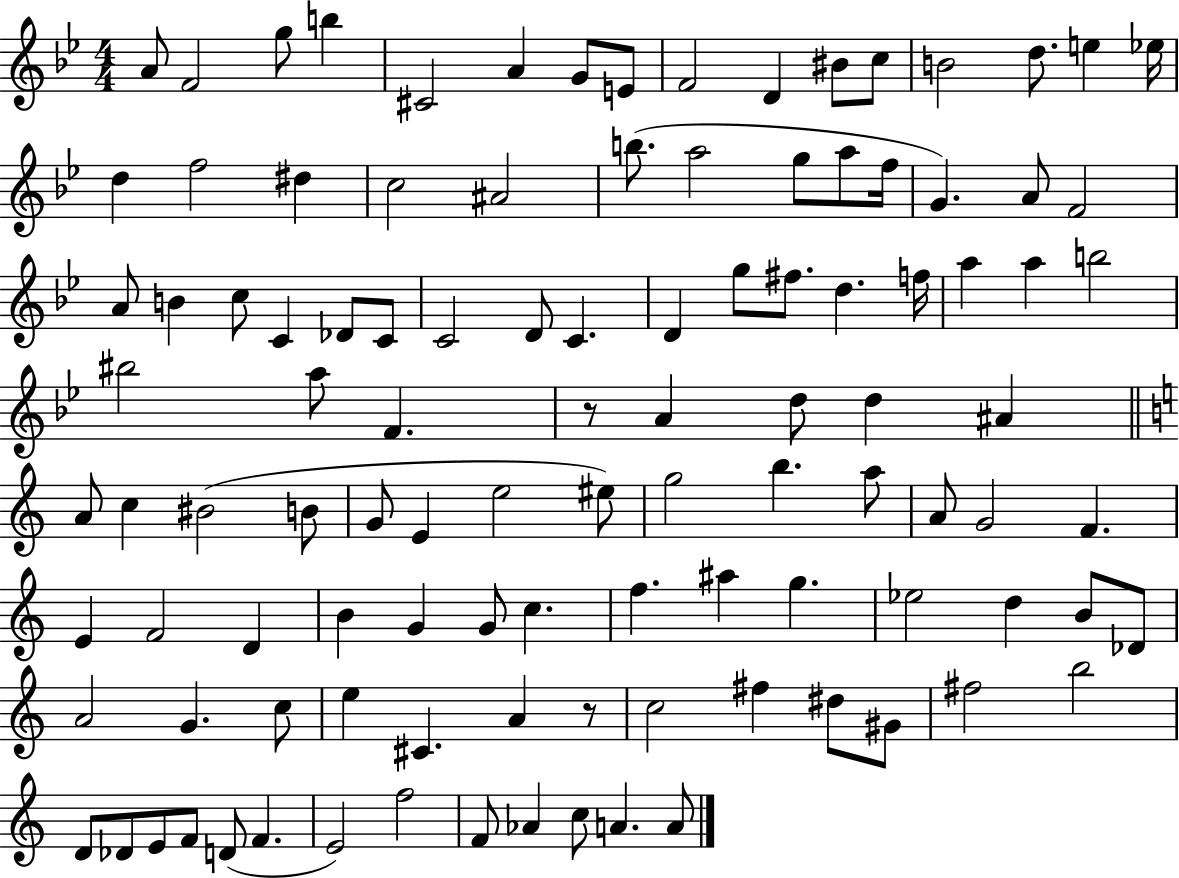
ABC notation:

X:1
T:
M:4/4
L:1/8
K:Bb
A F4 g =b2 | ^C4 A2 G =E | F4 D2 ^B c | =B4 d3/2 =e2 _e/2 |
d2 f4 ^d2 | c4 ^A4 | (=b3/2 a4 g a f/2 | G3) A F4 |
A =B2 c C2 _D C | C4 D C3 | D2 g ^f3/2 d3 =f/2 | a2 a2 =b4 |
^b4 a F3 | z A2 d d2 ^A2 ||
K:Am
A c2 (^B4 =B | G E2 e4 ^e) | g4 b3 a | A G4 F3 |
E2 F4 D2 | B2 G2 G c3 | f3 ^a2 g3 | _e4 d2 B _D |
A4 G3 c | e2 ^C3 A2 z | c4 ^f2 ^d ^G | ^f4 b4 |
D _D E F (=D F3 | E4) f4 | F _A2 c =A3 =A |]